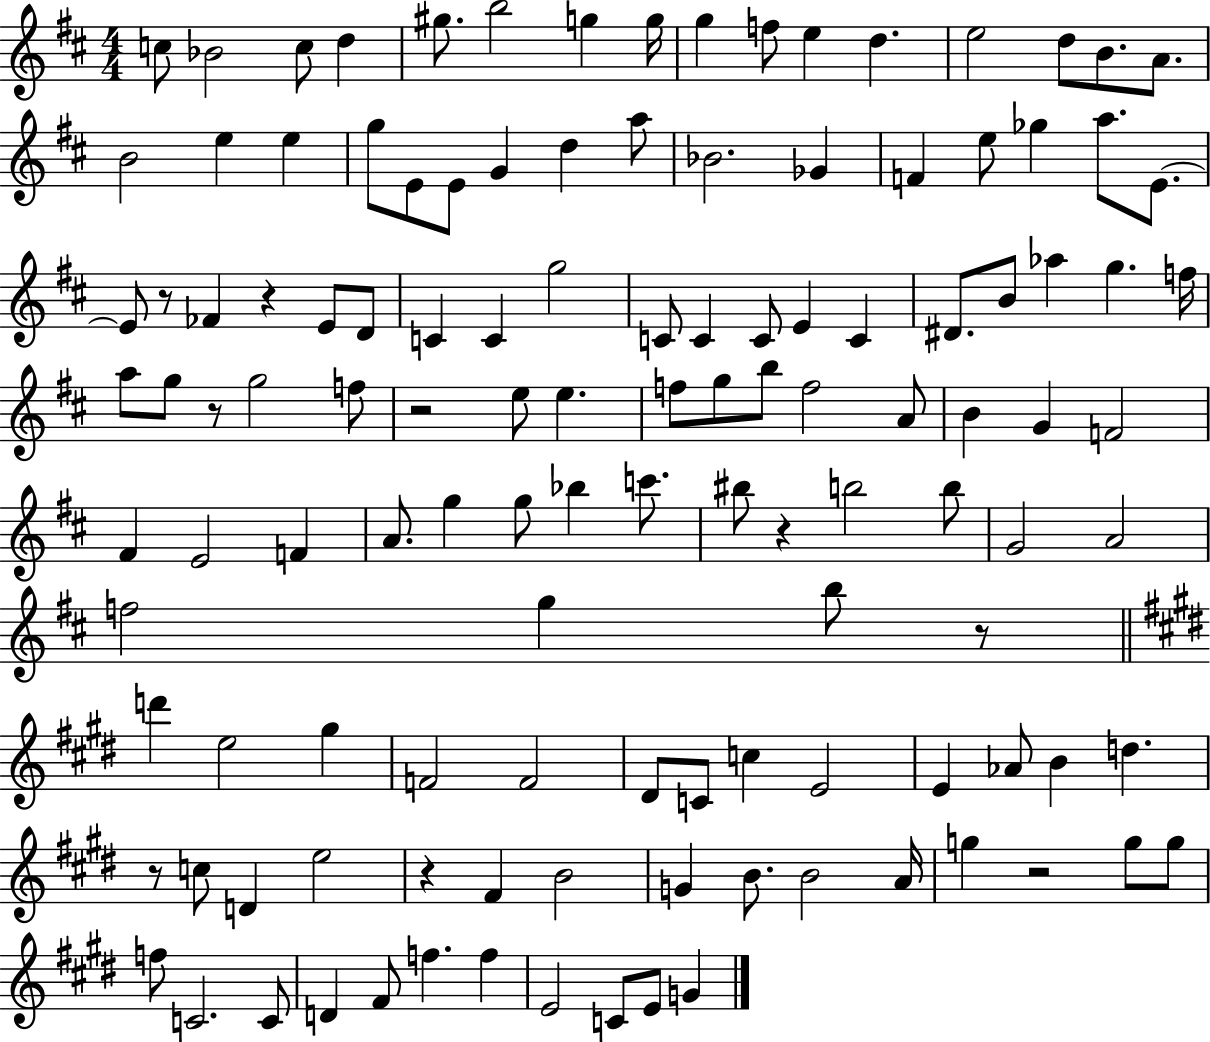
X:1
T:
M:4/4
L:1/8
K:D
=c _B4 =c d2 | ^g3/2 b4 =g2 =g/2 | g2 =f e2 d3 | e4 d B3/2 A3/2 |
B4 e2 e2 | g E E G2 d2 a | _B6 _G2 | =F2 e _g2 a3/2 E3/2- |
E z _F2 z2 E D | =C2 =C2 g4 | =C =C2 =C E2 =C2 | ^D3/2 B _a2 g3 =f/2 |
a g z g4 =f | z4 e e3 | =f g b =f4 A | B2 G2 =F4 |
F2 E4 =F2 | A3/2 g2 g _b2 =c'3/2 | ^b z2 =b4 =b | G4 A4 |
=f4 g2 b z ||
K:E
=d'2 e4 g2 | =F4 =F4 | D =C =c2 E4 | E2 _A B2 =d3 |
z =c =D2 e4 | z2 F2 B4 | =G2 B3/2 B4 A/2 | =g2 z4 =g =g |
=f =C6 =C | =D2 F =f3 =f2 | E4 =C E =G2 |]